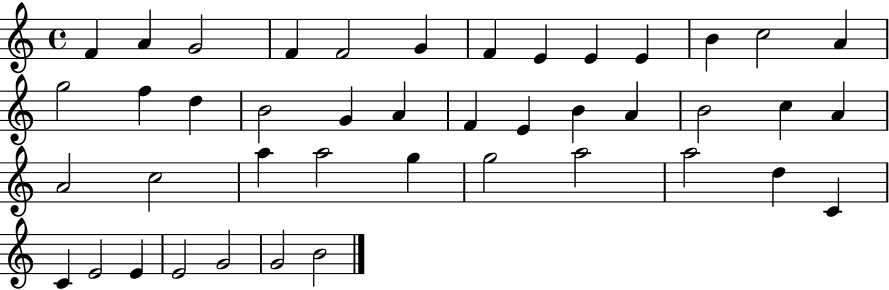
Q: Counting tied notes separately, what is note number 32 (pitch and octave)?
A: G5